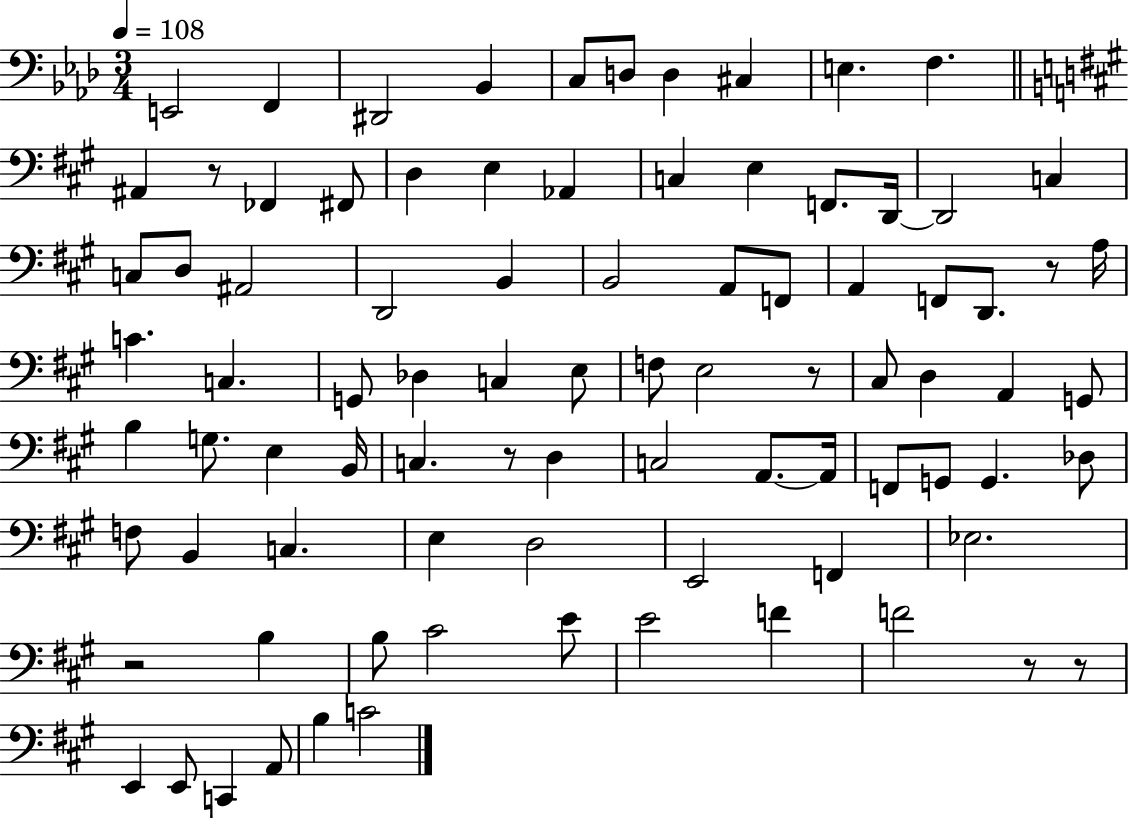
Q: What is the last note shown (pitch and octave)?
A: C4